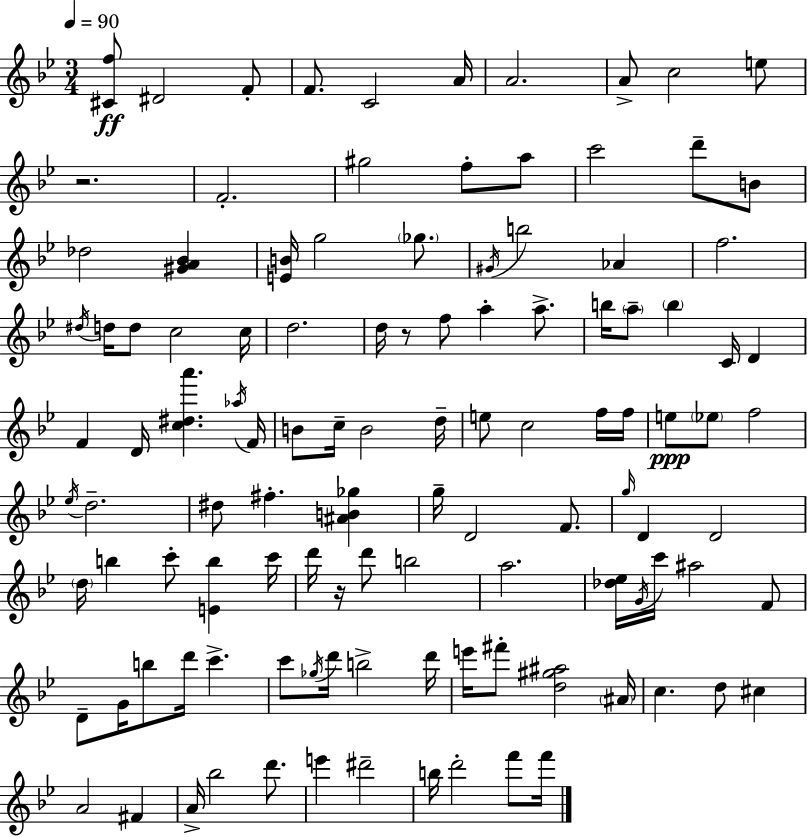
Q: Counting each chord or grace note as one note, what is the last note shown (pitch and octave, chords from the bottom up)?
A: F6